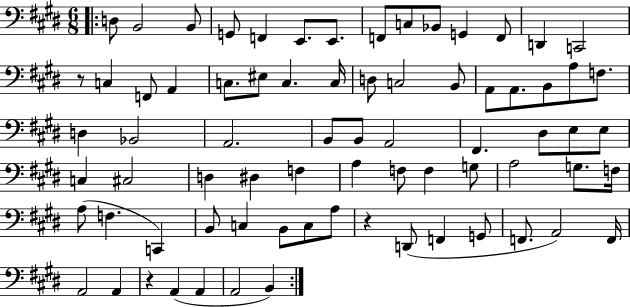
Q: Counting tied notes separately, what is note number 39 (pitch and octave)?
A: E3